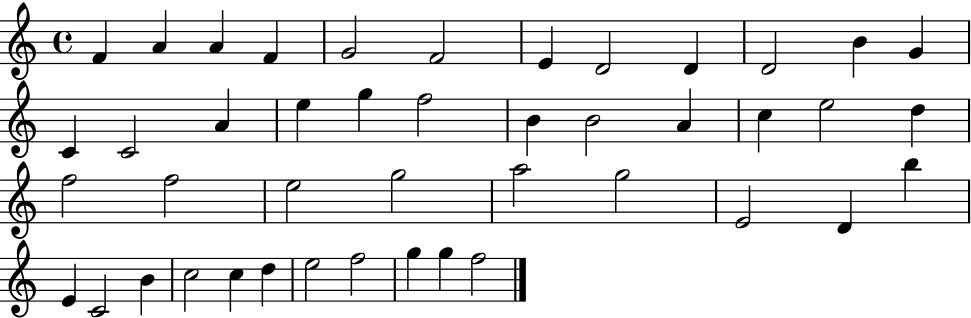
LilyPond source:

{
  \clef treble
  \time 4/4
  \defaultTimeSignature
  \key c \major
  f'4 a'4 a'4 f'4 | g'2 f'2 | e'4 d'2 d'4 | d'2 b'4 g'4 | \break c'4 c'2 a'4 | e''4 g''4 f''2 | b'4 b'2 a'4 | c''4 e''2 d''4 | \break f''2 f''2 | e''2 g''2 | a''2 g''2 | e'2 d'4 b''4 | \break e'4 c'2 b'4 | c''2 c''4 d''4 | e''2 f''2 | g''4 g''4 f''2 | \break \bar "|."
}